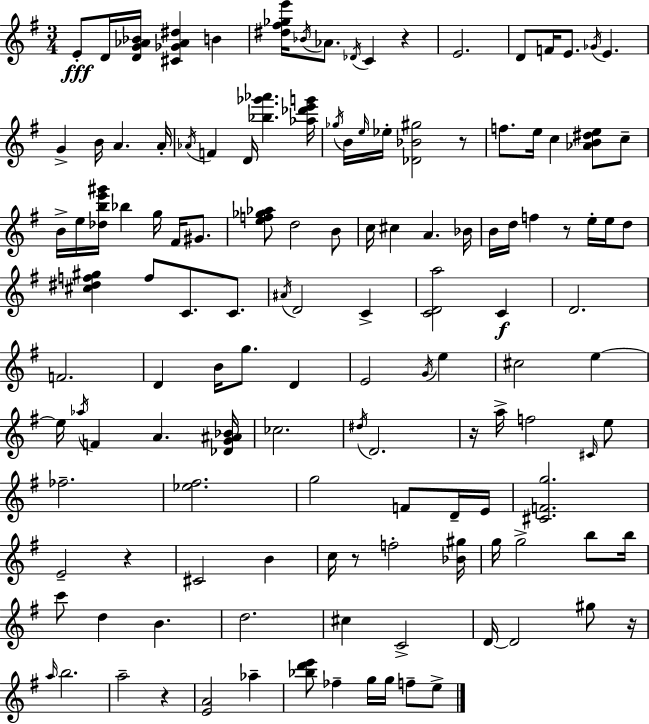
X:1
T:
M:3/4
L:1/8
K:G
!fff!.E D/2 [DG_A_B]/2 [^C_G_A^d]2 =B2 | [^df_ge']/2 {/_B/2} _A3/2 {/_D/2} C2 z2 | E6 | D =F/2 E3/2 {/_G/2} E3 |
!accent!G2 B/2 A3 .A/2 | {/_A/2} =F2 D/2 [_b_g'_a']3 [_a_d'e'=g']/2 | {/_g/2} B/2 {e/2} ._e/2 [_D_B^g]4 z | =f3/2 e/2 c2 [_AB^de] !tenuto!c |
!accent!B/2 e/2 [_dbe'^g']/2 _b2 =g/2 F/2 ^G3/2 | [e=f_g_a] d4 B | c/2 ^c2 A3 _B/2 | B/2 d/2 =f2 z .e/2 e/2 d |
[^c^d=f^g]2 =f =C3/2 =C3/2 | {/^A/2} D4 !accent!C2 | [CDa]4 !f!C2 | D6 |
=F6 | D2 B/2 g3/2 D2 | E4 {/G/2} e2 | ^c4 e2- |
e/2 {/_a/2} =F2 =A3 [_DG^A_B]/2 | _c6 | {/^d/2} =D6 | z/2 !accent!a/2 =f4 {^C/2} e |
!tenuto!_f6 | [_ef]6 | g4 =F !tenuto!D/2 E/2 | [^C=Fg]6 |
!tenuto!E4 z2 | ^C4 B2 | c/2 z .=f4 [_B^g]/2 | g/2 !accent!g4 b b/2 |
c' d2 B3 | d6 | ^c2 !accent!=C4 | D/2- D4 ^g z/2 |
{a/2} b6 | !tenuto!a4 z2 | [EA]4 !tenuto!_a2 | [_bd'e'] !tenuto!_f2 g/2 g/2 !tenuto!=f !accent!e |]